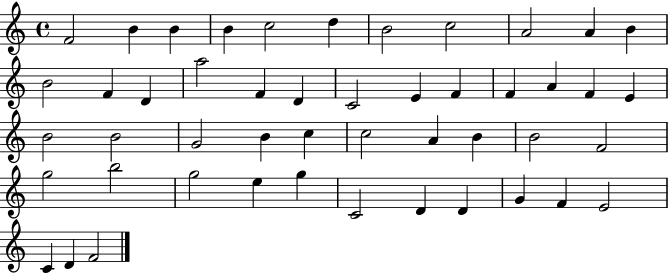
X:1
T:
M:C
L:1/8
K:C
F4 B2 B2 | B2 c4 d2 | B4 c4 | A4 A2 B2 |
B4 F2 D2 | a4 F2 D2 | C4 E2 F2 | F2 A2 F2 E2 |
B4 B4 | G4 B2 c2 | c4 A2 B2 | B4 F4 |
g4 b4 | g4 e2 g2 | C4 D2 D2 | G2 F2 E4 |
C2 D2 F4 |]